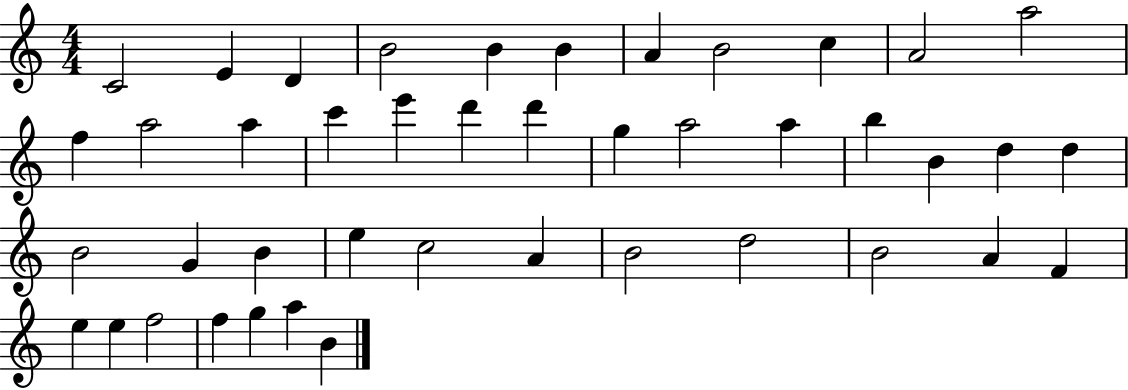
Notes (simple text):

C4/h E4/q D4/q B4/h B4/q B4/q A4/q B4/h C5/q A4/h A5/h F5/q A5/h A5/q C6/q E6/q D6/q D6/q G5/q A5/h A5/q B5/q B4/q D5/q D5/q B4/h G4/q B4/q E5/q C5/h A4/q B4/h D5/h B4/h A4/q F4/q E5/q E5/q F5/h F5/q G5/q A5/q B4/q